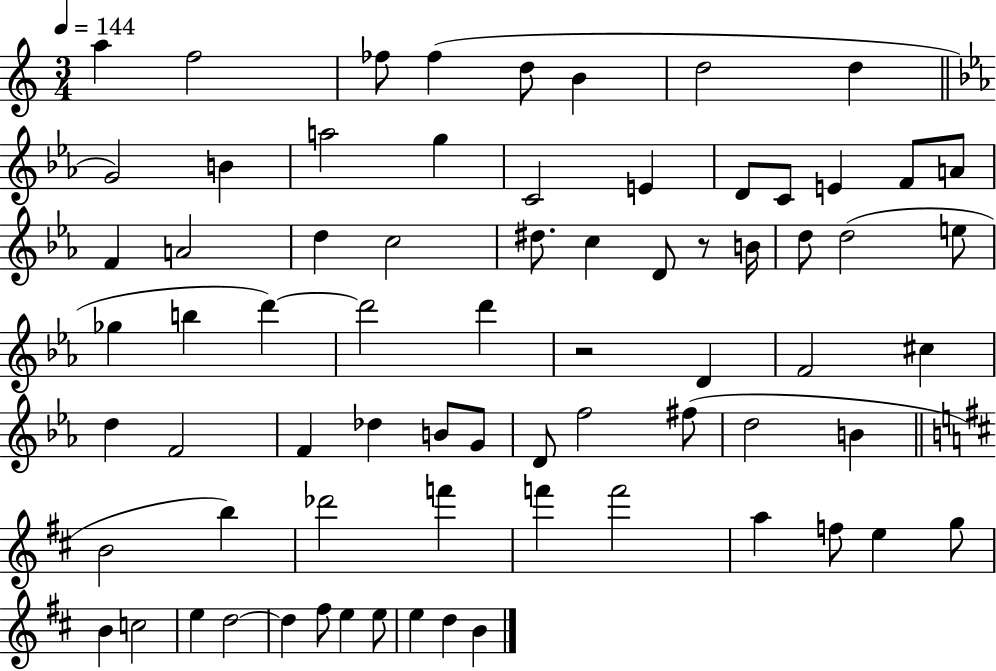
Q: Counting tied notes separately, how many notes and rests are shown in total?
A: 72